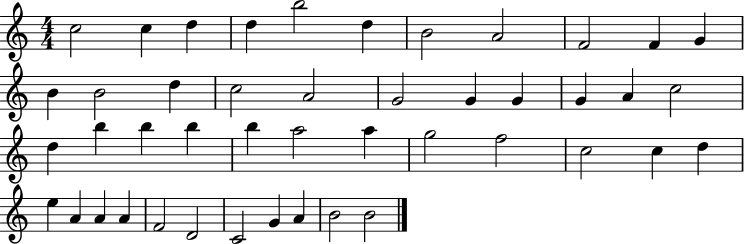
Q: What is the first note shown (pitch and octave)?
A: C5